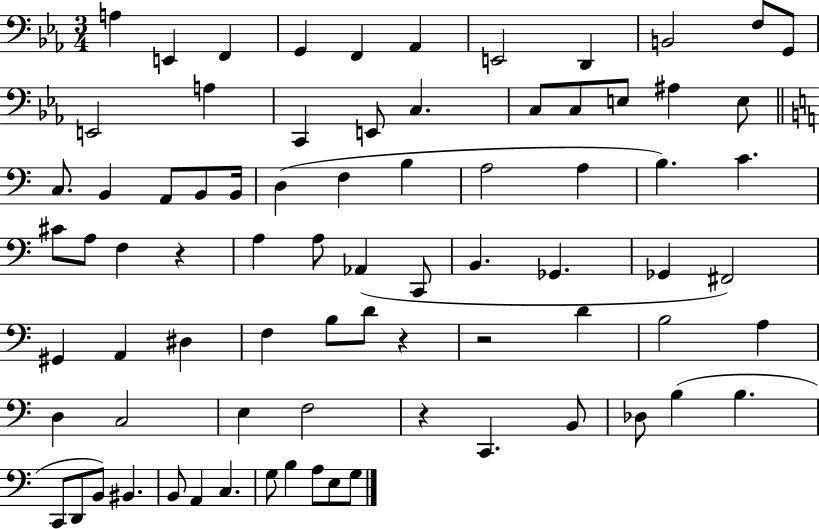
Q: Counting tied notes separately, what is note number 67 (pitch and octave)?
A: B2